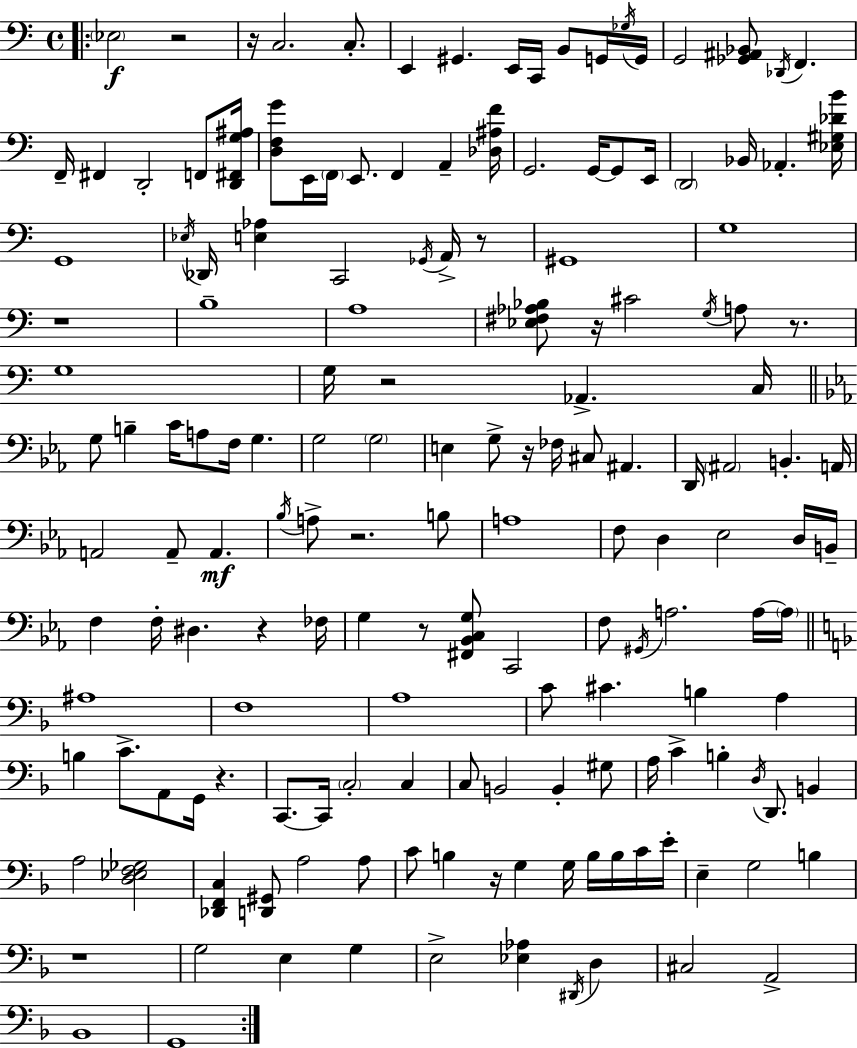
X:1
T:
M:C
L:1/8
K:Am clef=bass
|: !f!_E,4 z4 | z/2 C,6 .C,3/2 | E,,2 ^G,,3 E,,/2 C,,/2 B,, =G,,/2 {/_G,/2} =G,,/2 | G,,4 [_G,,^A,,_B,,] {/_D,,/2} F,,3 |
!tenuto!F,,/2 ^F,,2 .D,,4 =F,, [D,,^F,,G,^A,]/2 | [D,F,G] E,,/2 F,,/2 E,,3/2 F,,2 !tenuto!A,,2 [_D,^A,F]/2 | G,,6 G,,/2- G,, E,,/2 | D,,4 _B,,/2 ._A,,3 [_E,^G,_D=B]/2 |
G,,8 | {/_E,/2} _D,,/2 [=E,_A,]2 C,,4 {/_G,,/2} !accent!=A,,/2 z | ^G,,8 | G,8 |
z8 | !tenuto!B,8 | A,8 | [_E,^F,_A,_B,] z/2 ^C4 {/G,/2} =A, z3/2 |
G,8 | G,/2 z4 !accent!_A,,3 C,/2 ||
K:Eb clef=bass
G, !tenuto!=B,2 C/2 =A, F,/2 G,3 | G,4 G,4 | =E,2 !accent!G, z/2 _F,/2 ^C, ^A,,3 | D,,/2 ^A,,4 .=B,,3 =A,,/2 |
=A,,4 !tenuto!=A,, !mf!=A,,3 | {/B,/2} !accent!=A, z6 =B, | =A,8 | F, D,2 E,4 D,/2 !tenuto!=B,,/2 |
F,2 .F,/2 ^D,3 z2 _F,/2 | G,2 z [^F,,B,,C,G,] C,,4 | F, {/^G,,/2} =A,6 =A,/2- =A,/2 ||
K:Dm clef=bass
^A,8 | F,8 | A,8 | C ^C3 =B,2 A,2 |
=B,2 !accent!C3/2 A,, G,,/2 z3 | C,,3/2- C,,/2 .C,4 C,2 | C, =B,,4 .=B,,2 ^G, | A,/2 !accent!C2 .=B,2 {/D,/2} D,,3/2 =B,,2 |
A,4 [D,_E,F,_G,]4 | [_D,,F,,C,]2 [=D,,^G,,] A,4 A, | C =B,2 z/2 G,2 G,/2 =B,/2 =B,/2 C/2 .E/2 | !tenuto!E,2 G,4 =B,2 |
z8 | G,4 E,2 G,2 | !accent!E,4 [_E,_A,]2 {/^D,,/2} =D,2 | ^C,4 !accent!A,,4 |
B,,8 | G,,8 :|